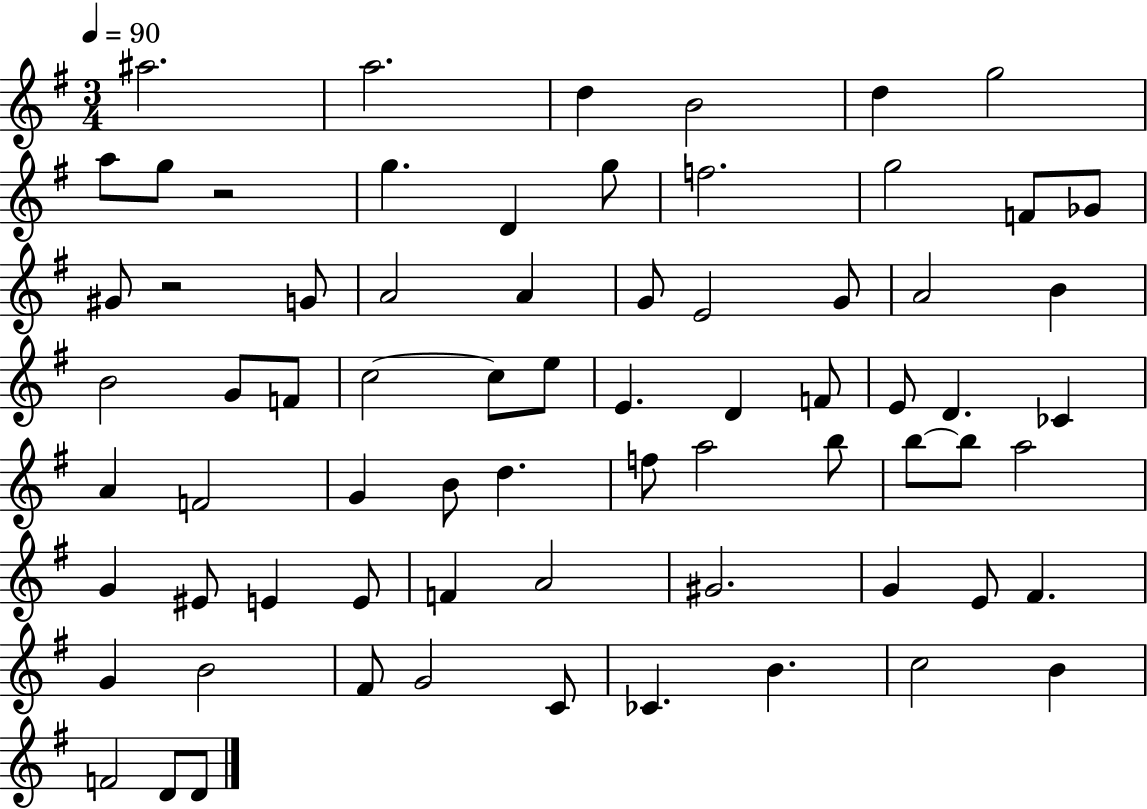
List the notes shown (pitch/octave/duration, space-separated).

A#5/h. A5/h. D5/q B4/h D5/q G5/h A5/e G5/e R/h G5/q. D4/q G5/e F5/h. G5/h F4/e Gb4/e G#4/e R/h G4/e A4/h A4/q G4/e E4/h G4/e A4/h B4/q B4/h G4/e F4/e C5/h C5/e E5/e E4/q. D4/q F4/e E4/e D4/q. Cb4/q A4/q F4/h G4/q B4/e D5/q. F5/e A5/h B5/e B5/e B5/e A5/h G4/q E#4/e E4/q E4/e F4/q A4/h G#4/h. G4/q E4/e F#4/q. G4/q B4/h F#4/e G4/h C4/e Cb4/q. B4/q. C5/h B4/q F4/h D4/e D4/e